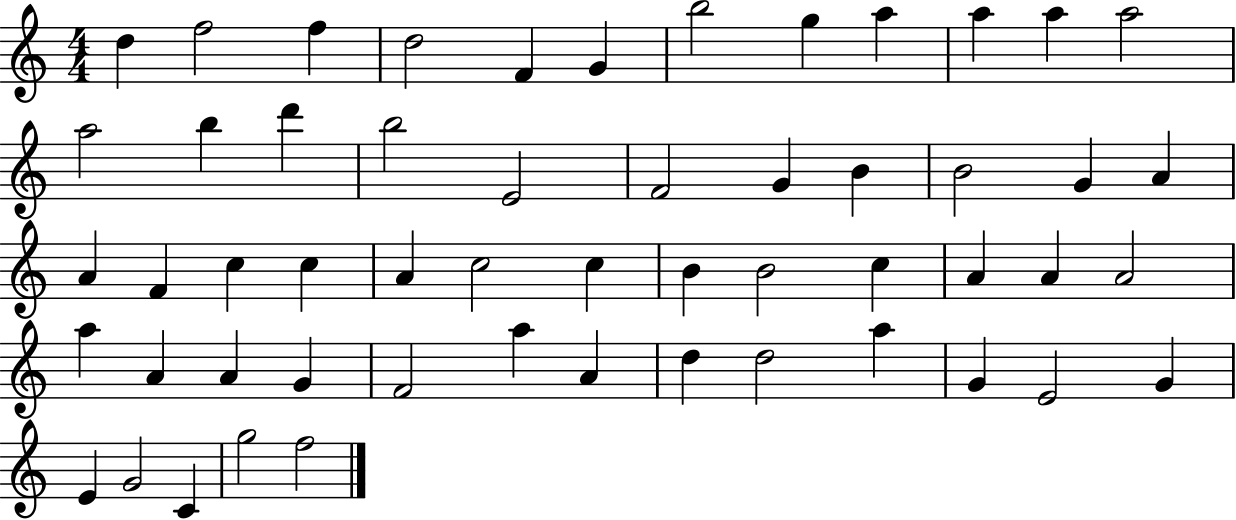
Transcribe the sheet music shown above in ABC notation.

X:1
T:
M:4/4
L:1/8
K:C
d2 f4 f2 | d4 F2 G2 | b4 g2 a2 | a2 a2 a4 |
a4 b2 d'2 | b4 E4 | F4 G2 B2 | B4 G2 A2 |
A2 F2 c2 c2 | A2 c4 c2 | B2 B4 c2 | A2 A2 A4 |
a2 A2 A2 G2 | F4 a2 A2 | d2 d4 a2 | G2 E4 G2 |
E2 G4 C2 | g4 f4 |]